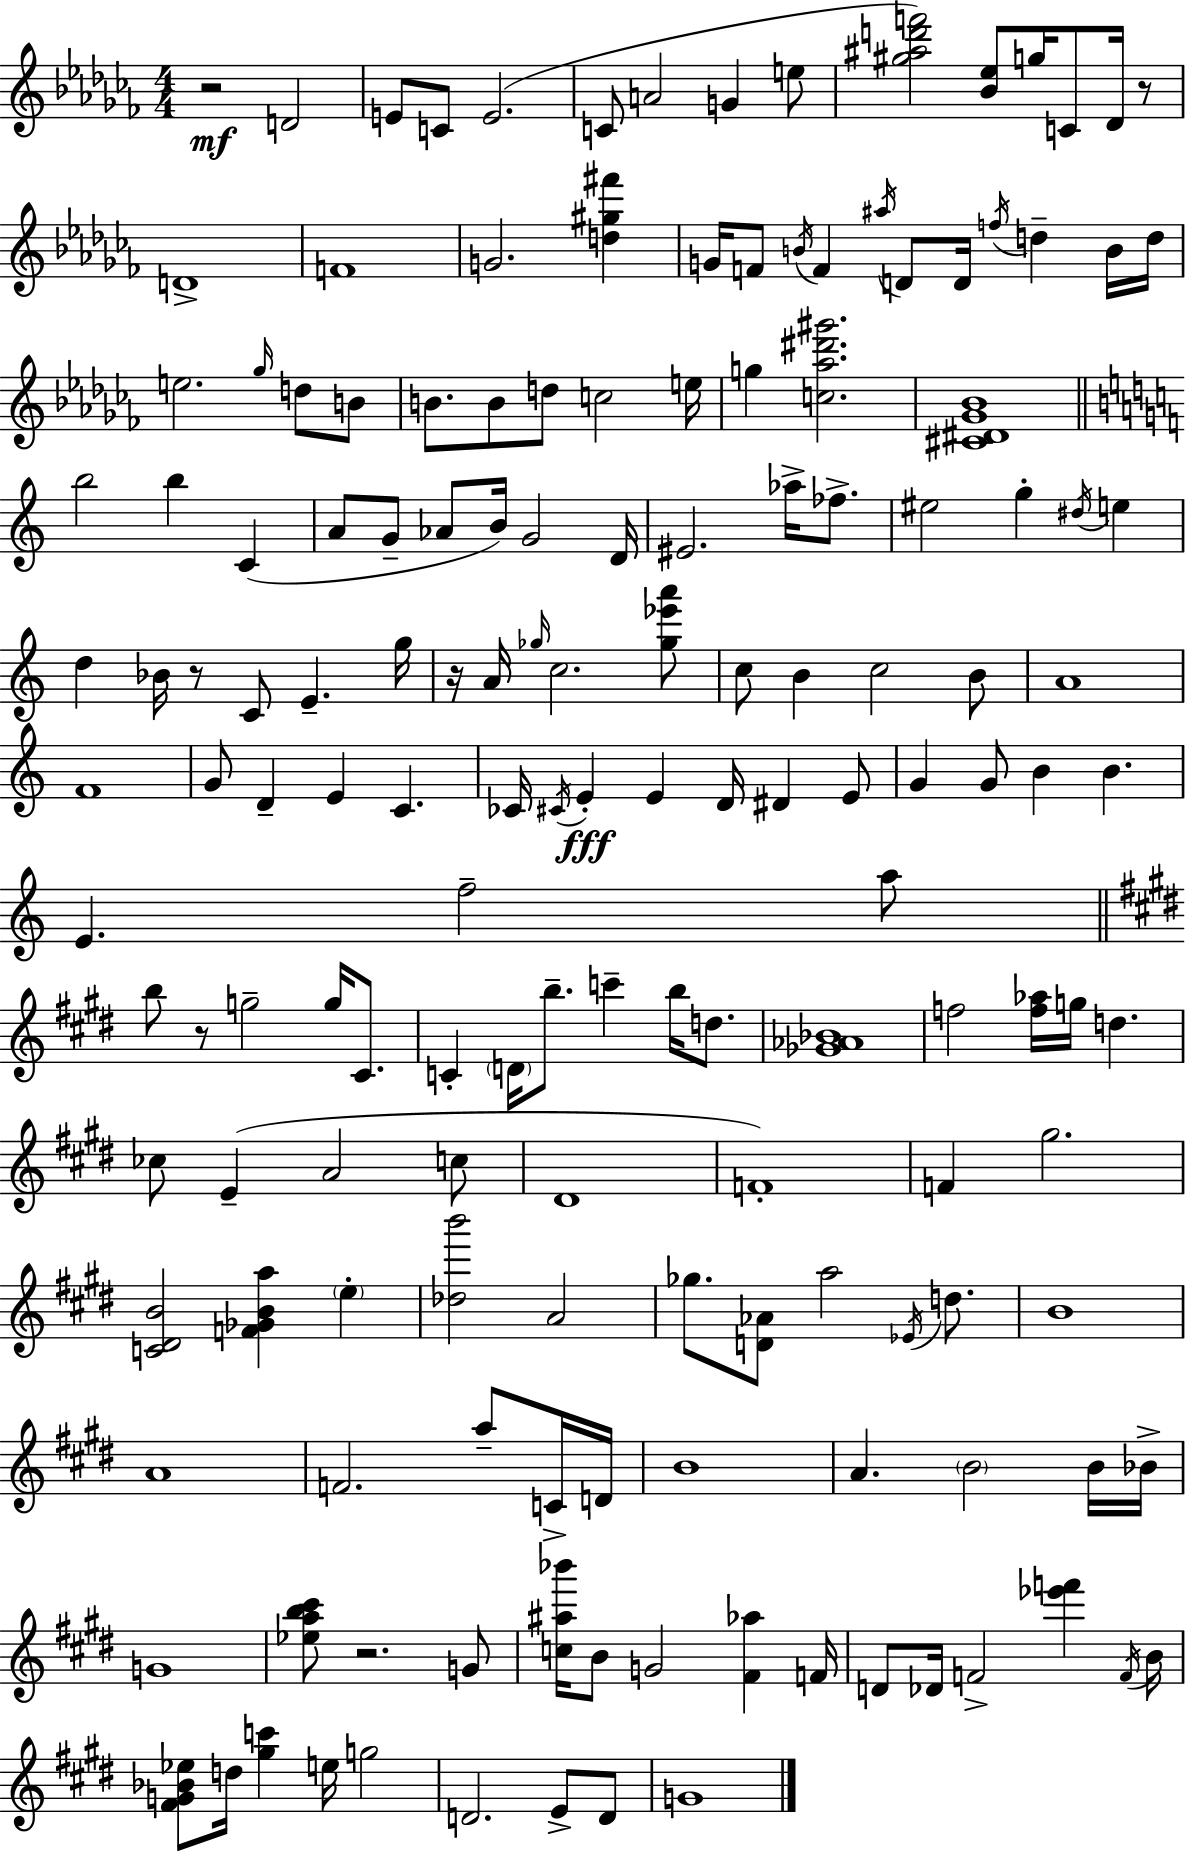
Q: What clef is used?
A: treble